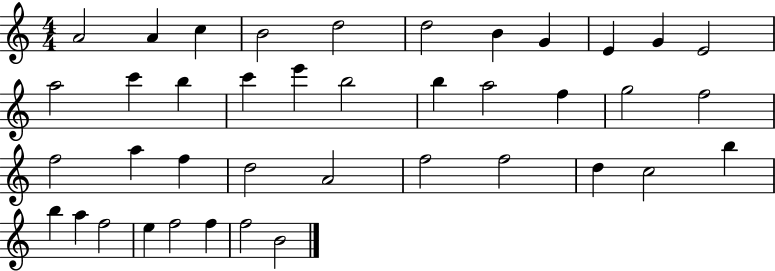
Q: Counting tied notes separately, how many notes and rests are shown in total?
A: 40